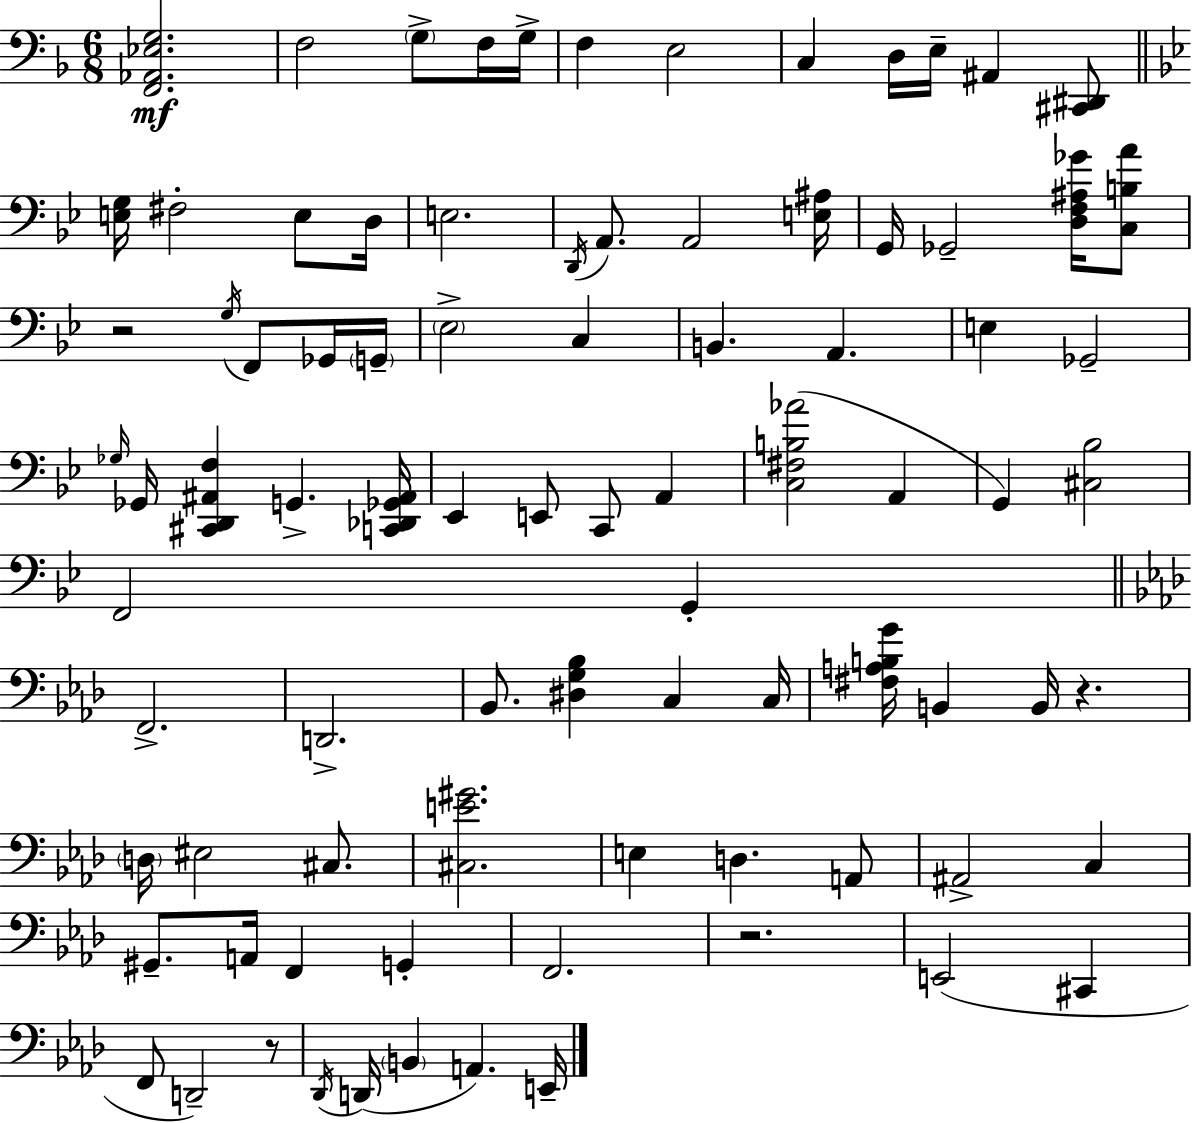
{
  \clef bass
  \numericTimeSignature
  \time 6/8
  \key d \minor
  <f, aes, ees g>2.\mf | f2 \parenthesize g8-> f16 g16-> | f4 e2 | c4 d16 e16-- ais,4 <cis, dis,>8 | \break \bar "||" \break \key bes \major <e g>16 fis2-. e8 d16 | e2. | \acciaccatura { d,16 } a,8. a,2 <e ais>16 | g,16 ges,2-- <d f ais ges'>16 <c b a'>8 | \break r2 \acciaccatura { g16 } f,8 ges,16 \parenthesize g,16-- | \parenthesize ees2-> c4 | b,4. a,4. | e4 ges,2-- | \break \grace { ges16 } ges,16 <cis, d, ais, f>4 g,4.-> <c, des, ges, ais,>16 | ees,4 e,8 c,8 a,4 | <c fis b aes'>2( a,4 | g,4) <cis bes>2 | \break f,2 g,4-. | \bar "||" \break \key f \minor f,2.-> | d,2.-> | bes,8. <dis g bes>4 c4 c16 | <fis a b g'>16 b,4 b,16 r4. | \break \parenthesize d16 eis2 cis8. | <cis e' gis'>2. | e4 d4. a,8 | ais,2-> c4 | \break gis,8.-- a,16 f,4 g,4-. | f,2. | r2. | e,2( cis,4 | \break f,8 d,2--) r8 | \acciaccatura { des,16 } d,16( \parenthesize b,4 a,4.) e,16-- | \bar "|."
}